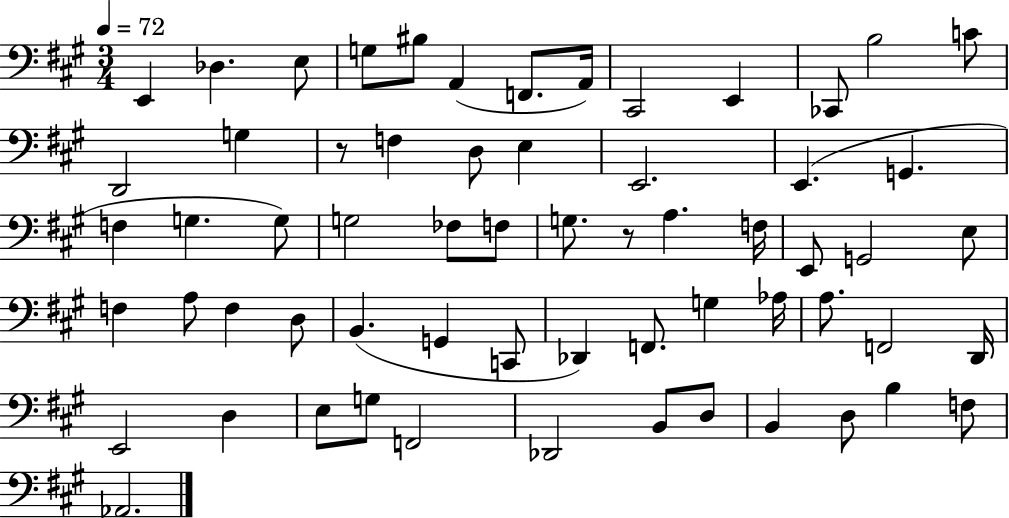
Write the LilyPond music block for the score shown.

{
  \clef bass
  \numericTimeSignature
  \time 3/4
  \key a \major
  \tempo 4 = 72
  e,4 des4. e8 | g8 bis8 a,4( f,8. a,16) | cis,2 e,4 | ces,8 b2 c'8 | \break d,2 g4 | r8 f4 d8 e4 | e,2. | e,4.( g,4. | \break f4 g4. g8) | g2 fes8 f8 | g8. r8 a4. f16 | e,8 g,2 e8 | \break f4 a8 f4 d8 | b,4.( g,4 c,8 | des,4) f,8. g4 aes16 | a8. f,2 d,16 | \break e,2 d4 | e8 g8 f,2 | des,2 b,8 d8 | b,4 d8 b4 f8 | \break aes,2. | \bar "|."
}